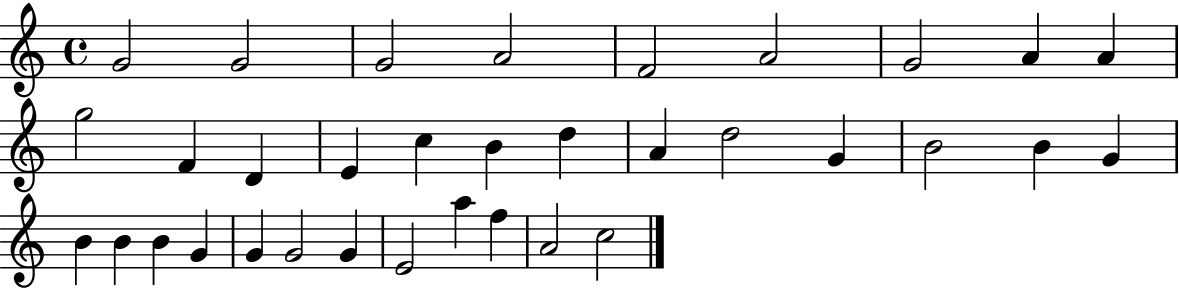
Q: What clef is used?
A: treble